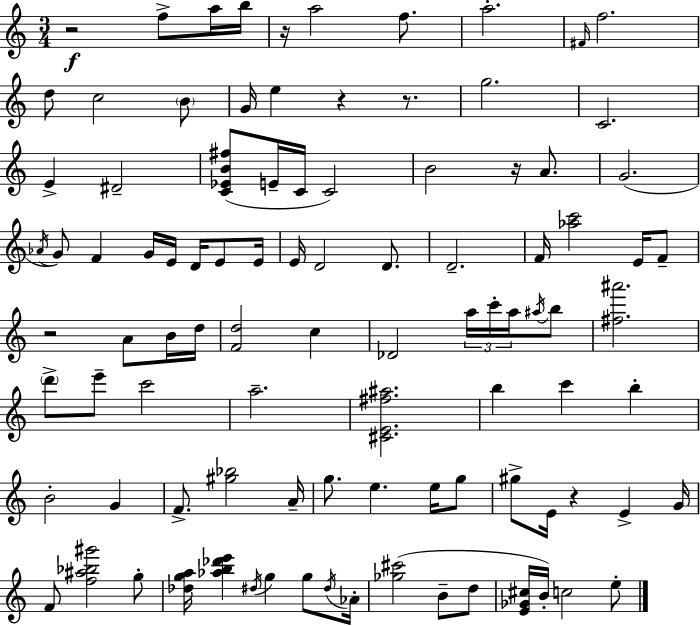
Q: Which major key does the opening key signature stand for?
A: C major